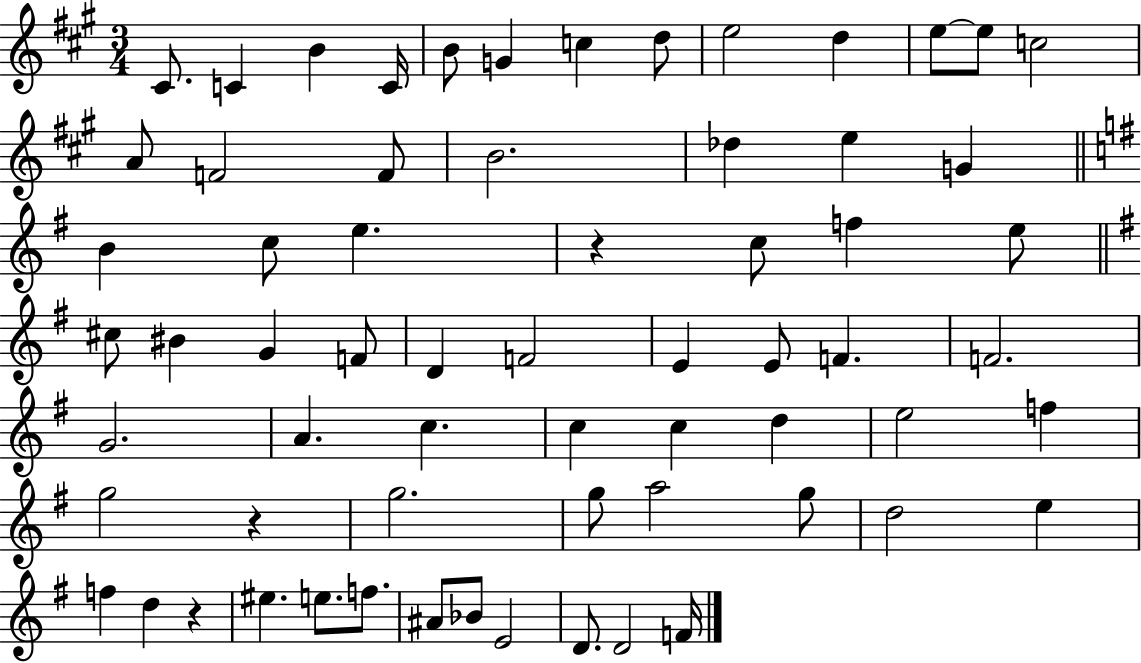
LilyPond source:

{
  \clef treble
  \numericTimeSignature
  \time 3/4
  \key a \major
  cis'8. c'4 b'4 c'16 | b'8 g'4 c''4 d''8 | e''2 d''4 | e''8~ e''8 c''2 | \break a'8 f'2 f'8 | b'2. | des''4 e''4 g'4 | \bar "||" \break \key g \major b'4 c''8 e''4. | r4 c''8 f''4 e''8 | \bar "||" \break \key g \major cis''8 bis'4 g'4 f'8 | d'4 f'2 | e'4 e'8 f'4. | f'2. | \break g'2. | a'4. c''4. | c''4 c''4 d''4 | e''2 f''4 | \break g''2 r4 | g''2. | g''8 a''2 g''8 | d''2 e''4 | \break f''4 d''4 r4 | eis''4. e''8. f''8. | ais'8 bes'8 e'2 | d'8. d'2 f'16 | \break \bar "|."
}